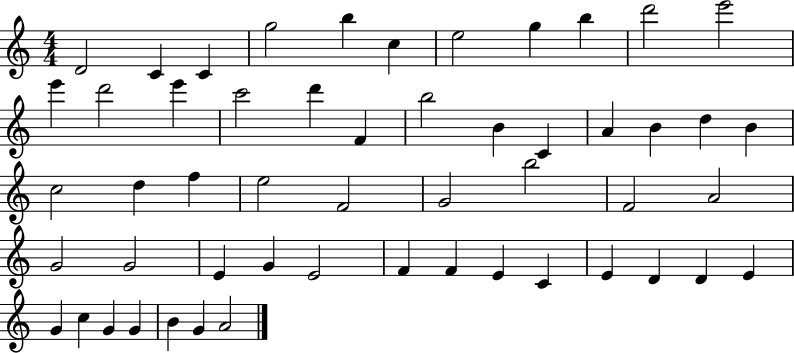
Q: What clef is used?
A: treble